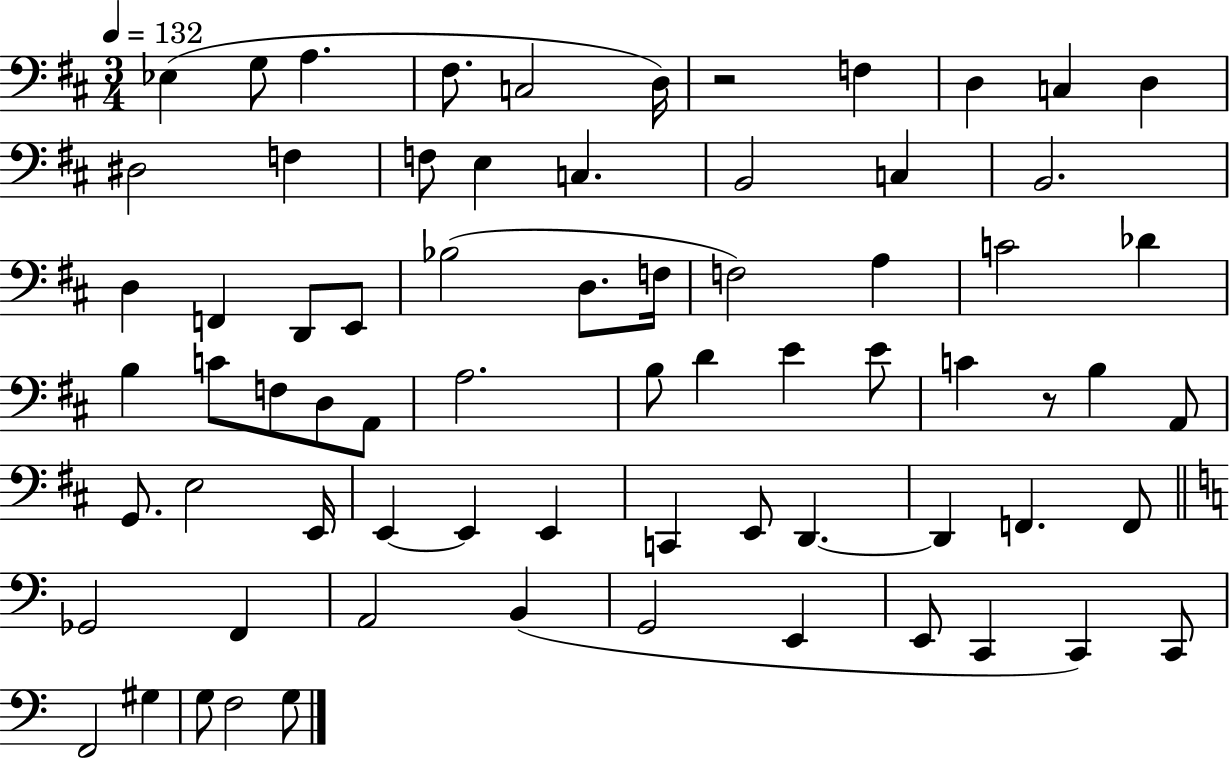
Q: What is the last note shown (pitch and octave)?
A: G3